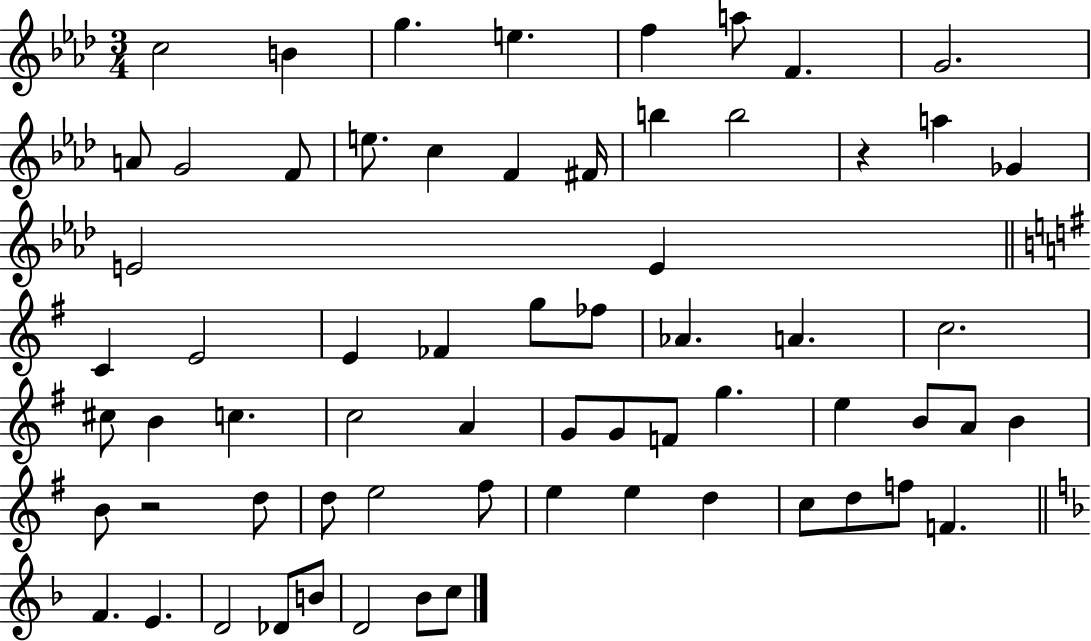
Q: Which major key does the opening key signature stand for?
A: Ab major